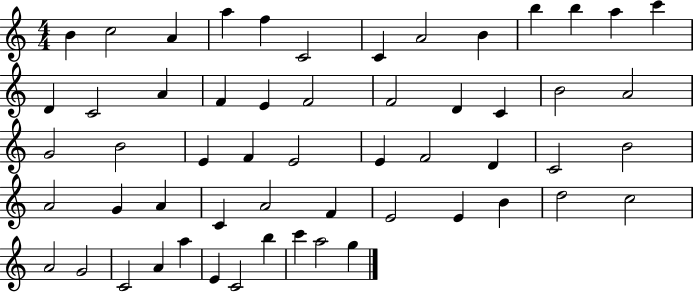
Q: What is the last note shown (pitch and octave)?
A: G5